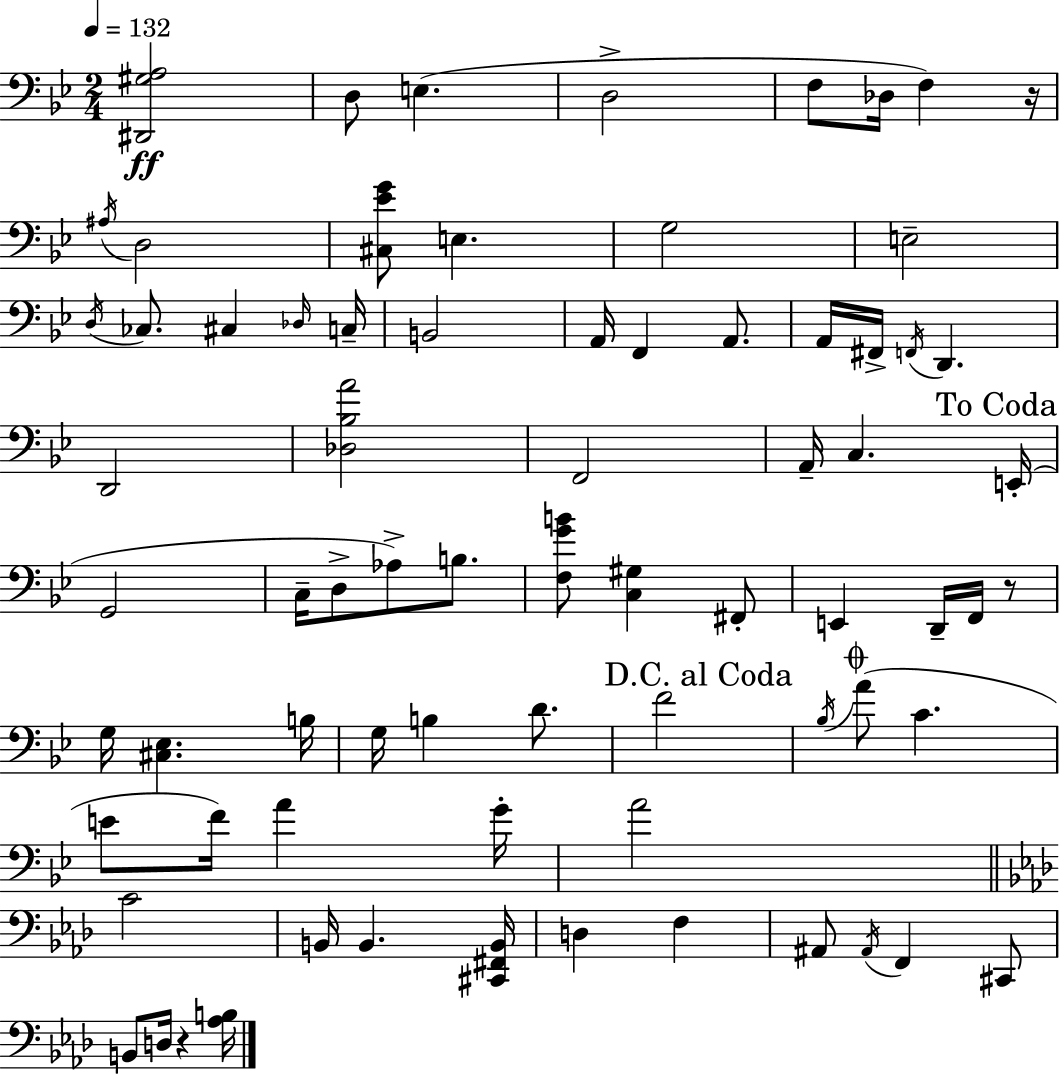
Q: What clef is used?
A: bass